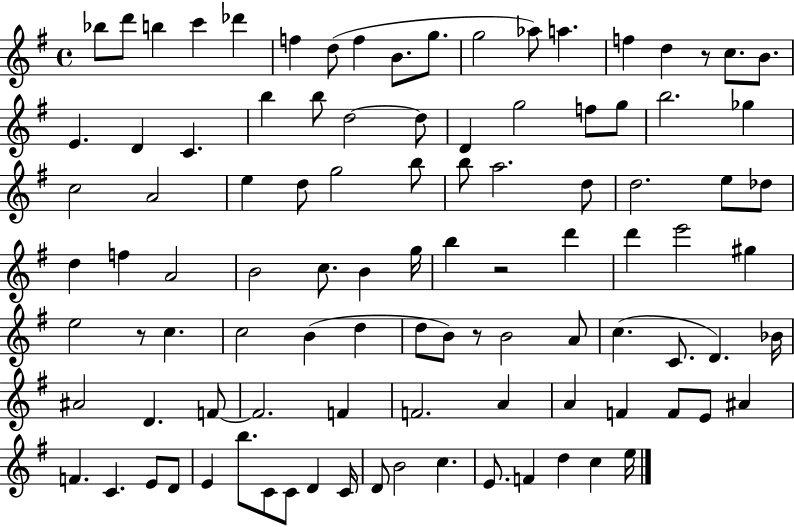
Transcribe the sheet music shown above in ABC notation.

X:1
T:
M:C
L:1/8
K:G
_b d' =b2 c'2 _d'2 | =f2 (d =f2 B3/2 g3/2 | g4 _a) =a3 | =f2 d2 z c3/2 B3/2 |
E3 D2 C3 | b2 b d4- d | D2 g4 =f g | b6 _g2 |
c4 A4 | e2 d g4 b | b a6 d | d6 e _d |
d2 =f2 A4 | B4 c3/2 B2 g/2 | b2 z4 d'2 | d'2 e'4 ^g2 |
e4 z c3 | c4 (B2 d2 | d B) z B4 A | (c3 C3/2 D3) _B/2 |
^A4 D3 =F- | =F6 =F2 | =F6 A2 | A2 =F2 =F E ^A2 |
=F3 C3 E D | E2 b3/2 C C D2 C/2 | D B4 c3 | E3/2 =F2 d2 c2 e/2 |]